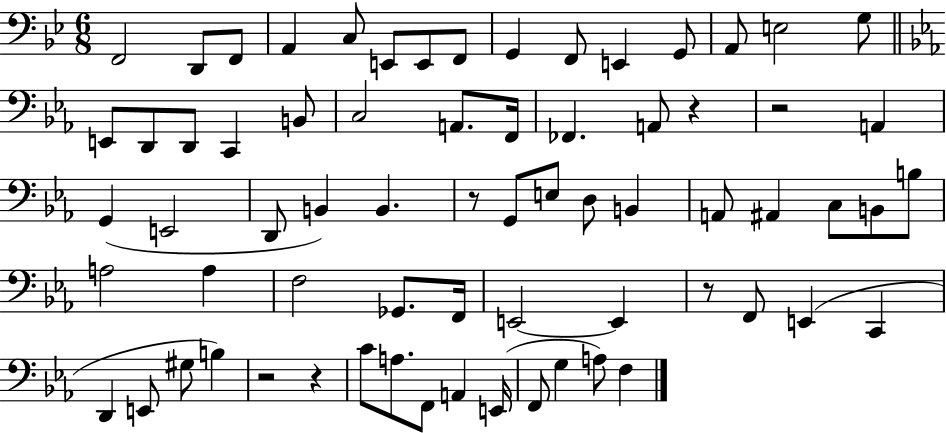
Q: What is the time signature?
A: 6/8